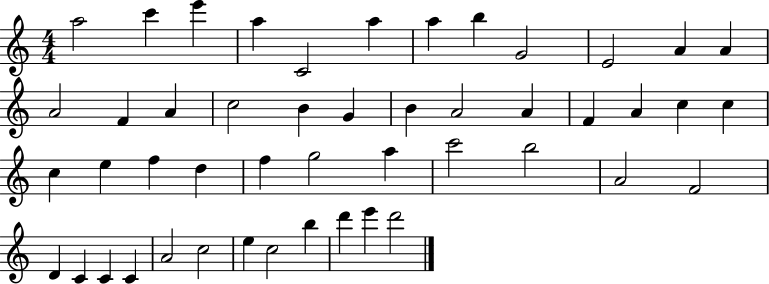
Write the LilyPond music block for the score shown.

{
  \clef treble
  \numericTimeSignature
  \time 4/4
  \key c \major
  a''2 c'''4 e'''4 | a''4 c'2 a''4 | a''4 b''4 g'2 | e'2 a'4 a'4 | \break a'2 f'4 a'4 | c''2 b'4 g'4 | b'4 a'2 a'4 | f'4 a'4 c''4 c''4 | \break c''4 e''4 f''4 d''4 | f''4 g''2 a''4 | c'''2 b''2 | a'2 f'2 | \break d'4 c'4 c'4 c'4 | a'2 c''2 | e''4 c''2 b''4 | d'''4 e'''4 d'''2 | \break \bar "|."
}